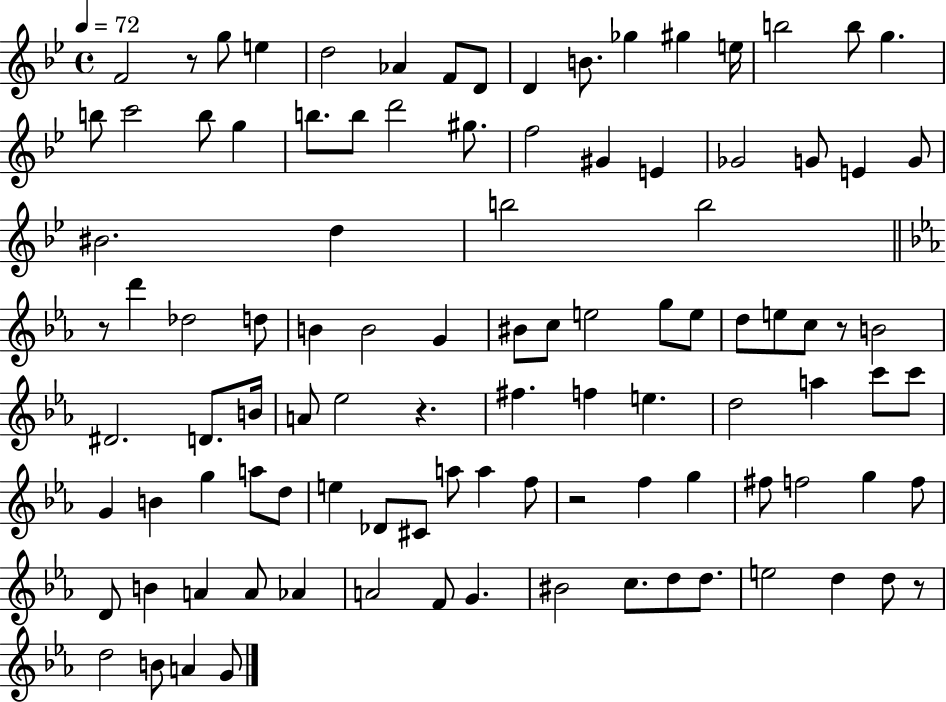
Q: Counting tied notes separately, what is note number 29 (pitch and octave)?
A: E4